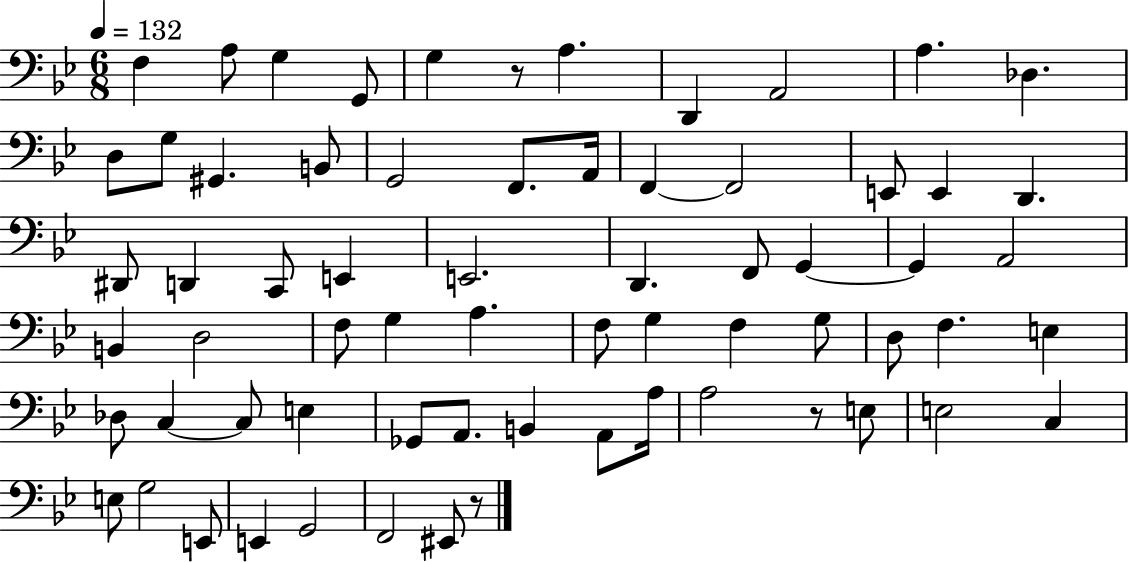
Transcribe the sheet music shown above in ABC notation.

X:1
T:
M:6/8
L:1/8
Q:1/4=132
K:Bb clef=bass
F,2 A, G,2 G,, | G,2 z A,3 | D,,2 A,,4 | A,3 _D,3 |
D, G, ^G,,3 =B,, | G,,4 F,,3/2 A,,/2 | F,,2- F,,4 | =E,, =E,,2 D,,3 |
^D,, =D,,2 C,, =E,,2 | =E,,6 | D,,3 F,, G,,2- | G,,2 A,,4 |
=B,,2 D,4 | F, G,2 A,3 | F, G,2 F,2 G, | D, F,3 =E,2 |
_D, C,2- C, =E,2 | _G,, A,,3/2 =B,,2 A,, A,/2 | A,4 z =E, | =E,4 C,2 |
=E, G,4 =E,, | =E,,2 G,,4 | F,,4 ^E,, z |]